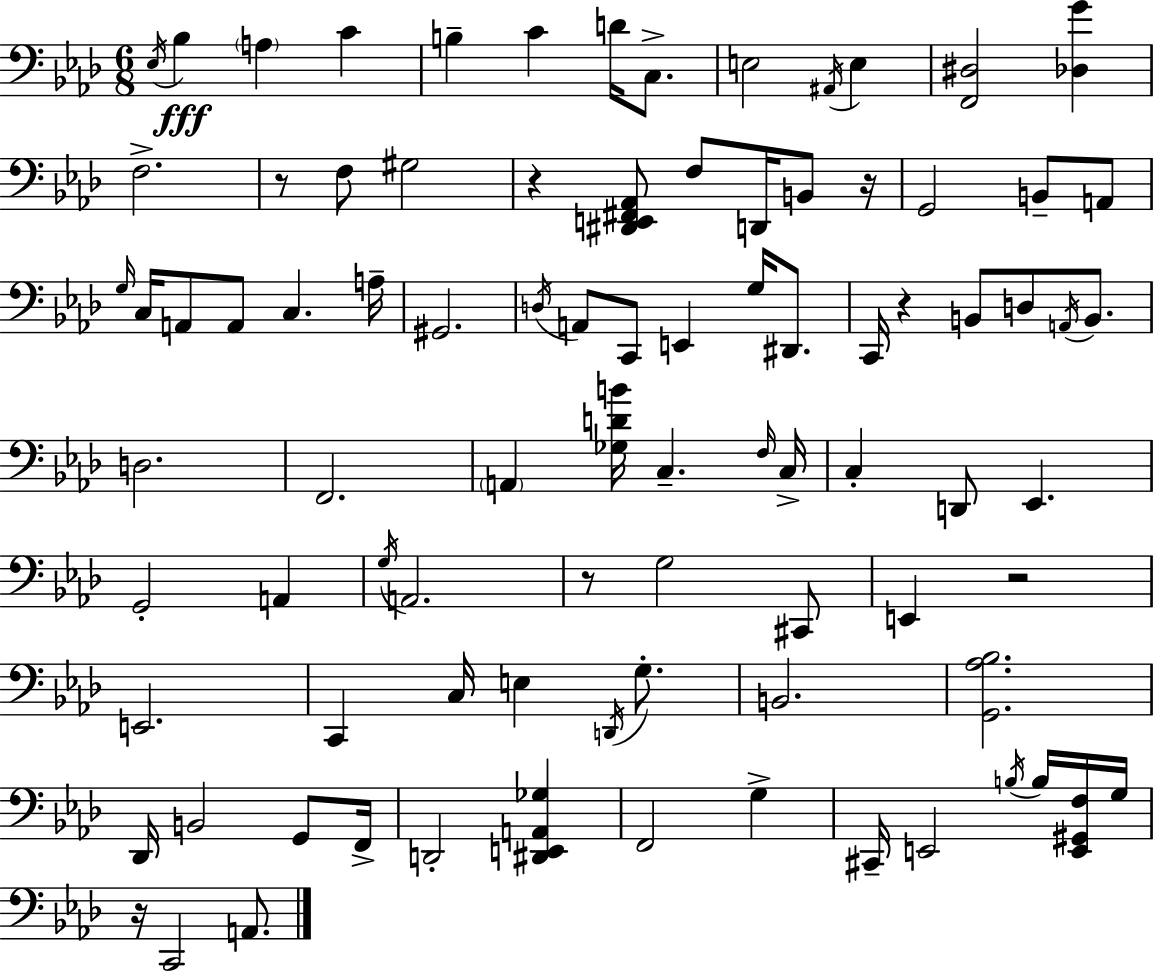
X:1
T:
M:6/8
L:1/8
K:Ab clef=bass
{/E,/2} !fff!B,2 =A,2 C2 | !tenuto!=B,2 C2 =D/2 !accent!C,3/2 | =E,4 {/^A,,/2} =E,2 | [F,,^D,]4 [_D,G]2 |
!accent!F,6 | z F, ^G,4 | z2 [^D,,=E,,^F,,A,,] =F, =D,,/2 =B,, z/2 | G,,4 !tenuto!=B,, =A,, |
{G,/2} C,/2 =A,, =A,, C,3 !tenuto!=A,/2 | ^G,,6 | {/=D,/2} =A,, C,, =E,,2 G,/2 ^D,,3/2 | C,,/2 z2 =B,, =D, {/=A,,/2} =B,,3/2 |
=D,6 | F,,6 | =A,,2 [_G,=D=B]/2 !tenuto!C,3 {F,/2} !accent!C,/2 | .C,2 =D,, E,,3 |
.G,,4 =A,,2 | {/G,/2} =A,,6 | z G,4 ^C,, | =E,,2 z4 |
=E,,6 | C,,2 C,/2 =E,2 {/=D,,/2} .G,3/2 | =B,,6 | [G,,A,B,]6 |
D,,/2 =B,,4 G,, !accent!F,,/2 | .=D,,4 [^D,,=E,,=A,,_G,]2 | F,,4 !accent!G,2 | !tenuto!^C,,/2 =E,,4 {/=B,/2} =B,/2 [=E,,^G,,F,]/2 =G,/2 |
z/2 C,,4 =A,,3/2 |]